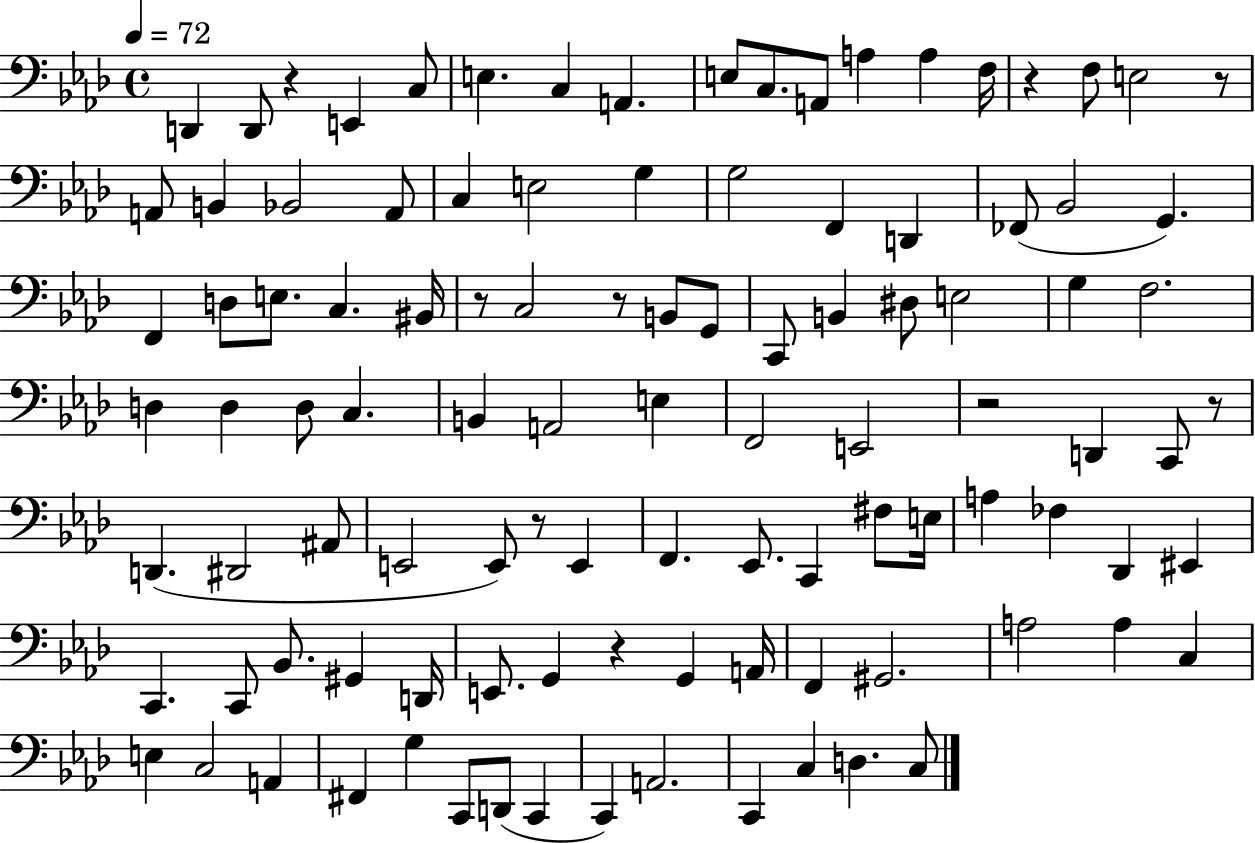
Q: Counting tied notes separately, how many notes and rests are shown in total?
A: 105